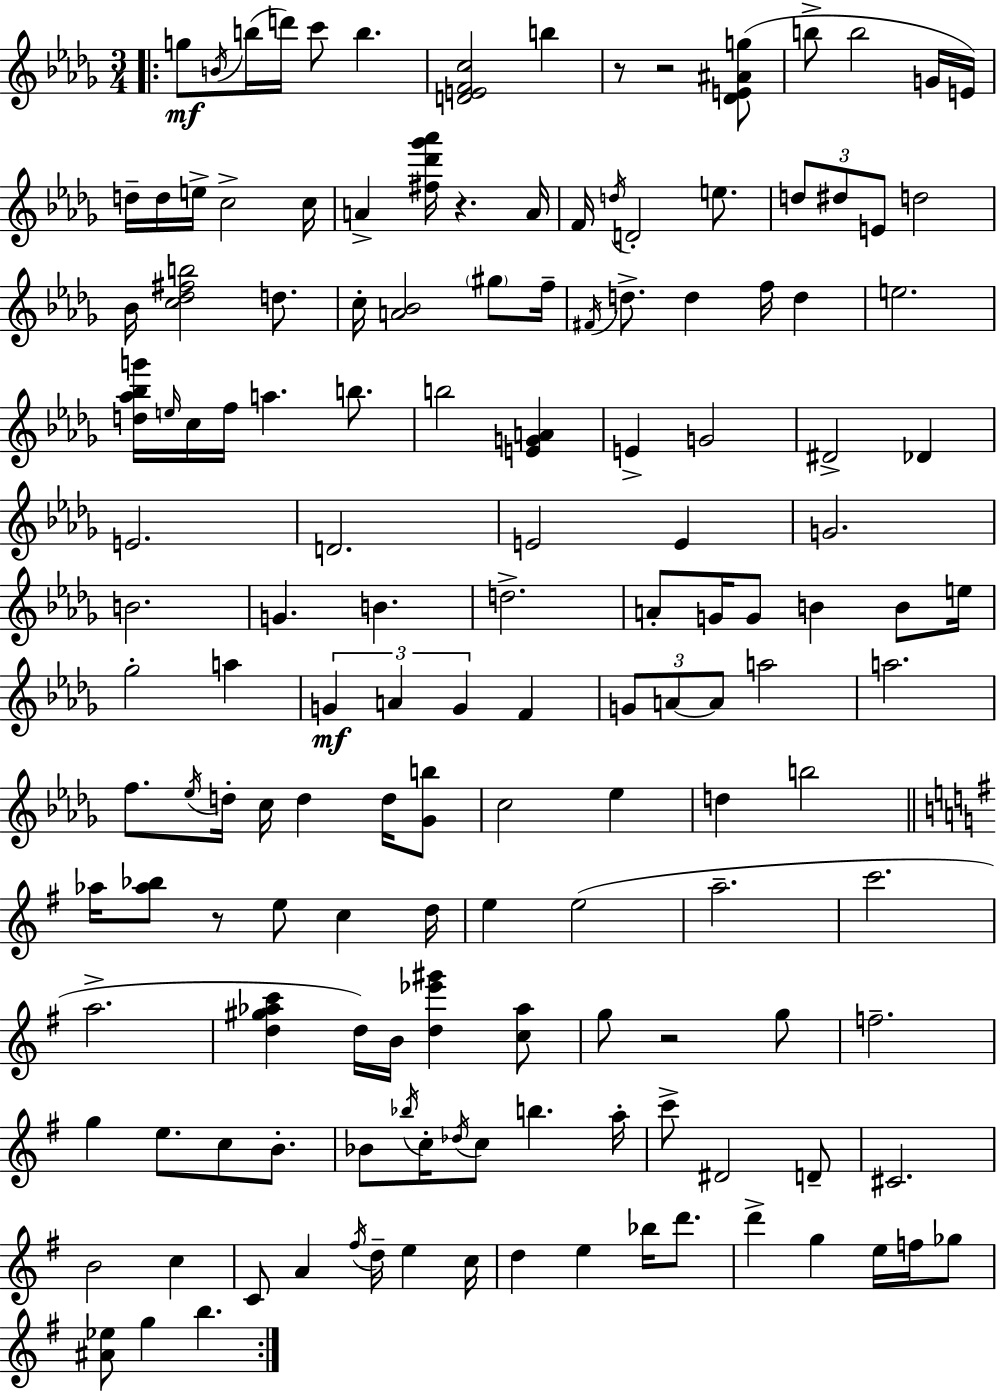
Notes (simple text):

G5/e {B4/s} B5/s D6/s C6/e B5/q. [D4,E4,F4,C5]/h B5/q R/e R/h [Db4,E4,A#4,G5]/e B5/e B5/h G4/s E4/s D5/s D5/s E5/s C5/h C5/s A4/q [F#5,Db6,Gb6,Ab6]/s R/q. A4/s F4/s {D5/s} D4/h E5/e. 3(D5/e D#5/e E4/e) D5/h Bb4/s [C5,Db5,F#5,B5]/h D5/e. C5/s [A4,Bb4]/h G#5/e F5/s {F#4/s} D5/e. D5/q F5/s D5/q E5/h. [D5,Ab5,Bb5,G6]/s {E5/s} C5/s F5/s A5/q. B5/e. B5/h [E4,G4,A4]/q E4/q G4/h D#4/h Db4/q E4/h. D4/h. E4/h E4/q G4/h. B4/h. G4/q. B4/q. D5/h. A4/e G4/s G4/e B4/q B4/e E5/s Gb5/h A5/q 3(G4/q A4/q G4/q) F4/q 3(G4/e A4/e A4/e) A5/h A5/h. F5/e. {Eb5/s} D5/s C5/s D5/q D5/s [Gb4,B5]/e C5/h Eb5/q D5/q B5/h Ab5/s [Ab5,Bb5]/e R/e E5/e C5/q D5/s E5/q E5/h A5/h. C6/h. A5/h. [D5,G#5,Ab5,C6]/q D5/s B4/s [D5,Eb6,G#6]/q [C5,Ab5]/e G5/e R/h G5/e F5/h. G5/q E5/e. C5/e B4/e. Bb4/e {Bb5/s} C5/s {Db5/s} C5/e B5/q. A5/s C6/e D#4/h D4/e C#4/h. B4/h C5/q C4/e A4/q {F#5/s} D5/s E5/q C5/s D5/q E5/q Bb5/s D6/e. D6/q G5/q E5/s F5/s Gb5/e [A#4,Eb5]/e G5/q B5/q.